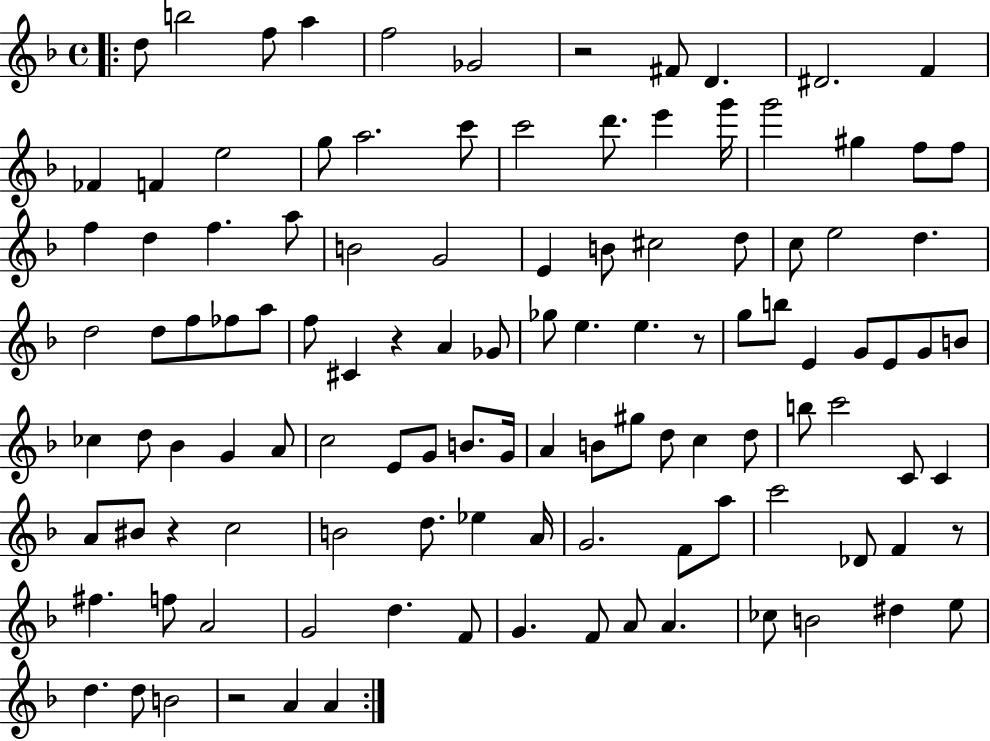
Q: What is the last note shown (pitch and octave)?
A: A4